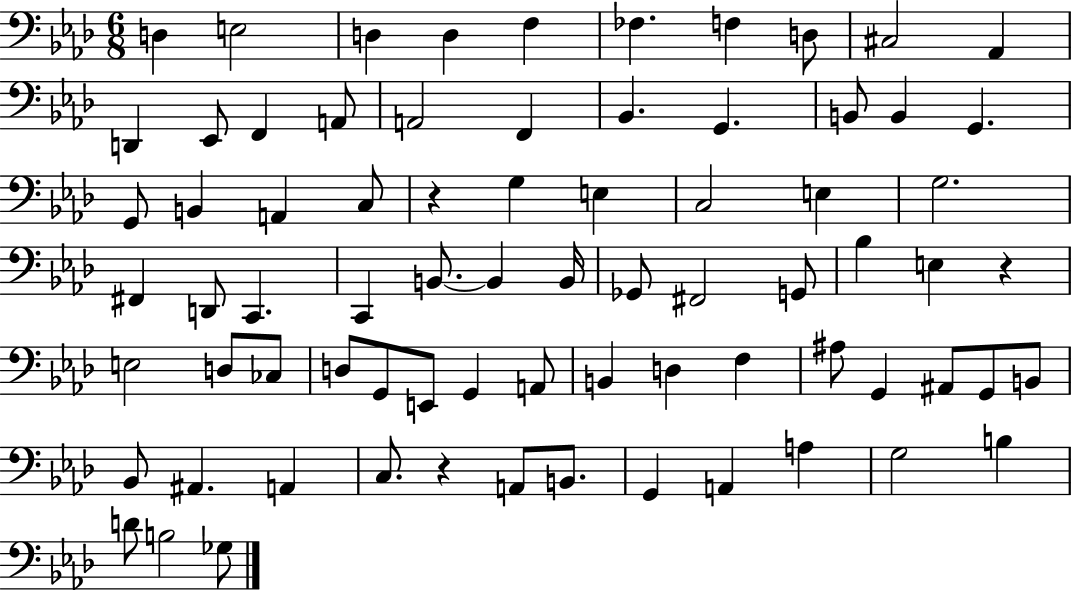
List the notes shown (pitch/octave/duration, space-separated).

D3/q E3/h D3/q D3/q F3/q Fb3/q. F3/q D3/e C#3/h Ab2/q D2/q Eb2/e F2/q A2/e A2/h F2/q Bb2/q. G2/q. B2/e B2/q G2/q. G2/e B2/q A2/q C3/e R/q G3/q E3/q C3/h E3/q G3/h. F#2/q D2/e C2/q. C2/q B2/e. B2/q B2/s Gb2/e F#2/h G2/e Bb3/q E3/q R/q E3/h D3/e Cb3/e D3/e G2/e E2/e G2/q A2/e B2/q D3/q F3/q A#3/e G2/q A#2/e G2/e B2/e Bb2/e A#2/q. A2/q C3/e. R/q A2/e B2/e. G2/q A2/q A3/q G3/h B3/q D4/e B3/h Gb3/e